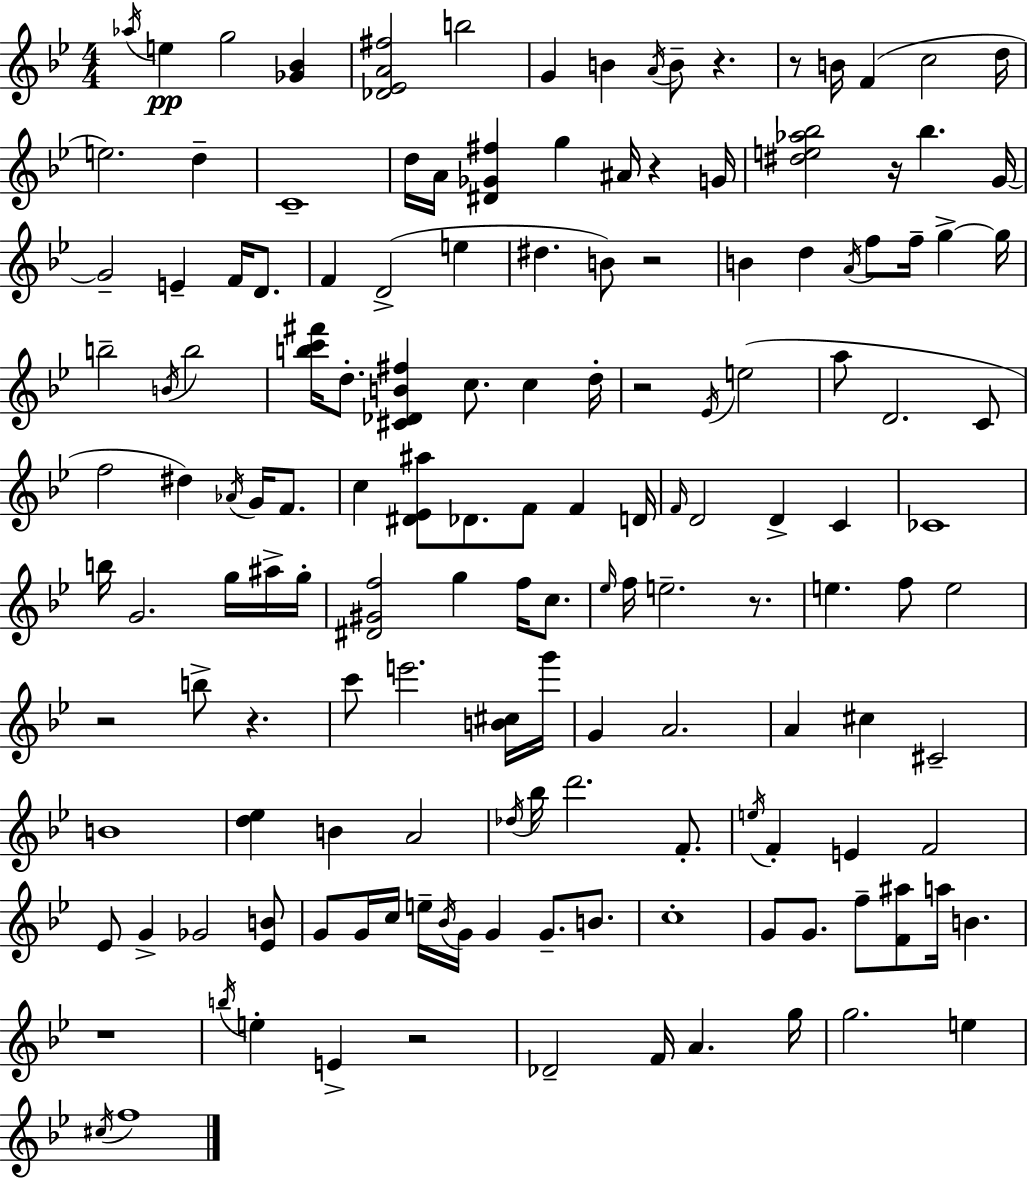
X:1
T:
M:4/4
L:1/8
K:Gm
{/_a/2} !pp!=e2 g4 [_GB]2 | [_DEA^f]4 =b4 | G2 =B2 {/A/2} !tenuto!=B z3 | z =B/2 (F2 c4 d/2 |
=e6) !tenuto!d2 | !tenuto!C8 | d/2 A/2 [^D_G^f]2 =g2 ^A/2 z2 =G/2 | [^d=e_ab]4 z/2 b3 G/2- |
!tenuto!G4 !tenuto!=E2 F/2 D3/2 | F2 (!accent!D4 =e2 | ^d3 =B) z4 | =B2 d2 {/A/2} f !tenuto!f/2 !accent!g2- g/2 |
!tenuto!=b4 {/=B/2} =b4 | [=bc'^f']/2 .d3/2 [^C_D=B^f]2 =c3/2 =c2 .=d/2 | z4 {/E/2} (=e4 | a D6 C |
f4 ^d2) {/_A/2} G/2 F3/2 | c2 [^DE^a] _D3/2 F F2 =D/2 | {F/2} D4 !accent!D2 C2 | _C8 |
=b/2 G6 g/2 !accent!^a/2 .g/2 | [^D^Gf]4 =g2 f/2 c3/2 | {e/2} f/2 !tenuto!=e6 z3/2 | =e3 f =e4 |
z4 !accent!=b z3 | c' =e'6 [=B^c]/2 g'/2 | G2 A6 | A2 ^c2 !tenuto!^C4 |
=B8 | [de]2 =B2 A4 | {/_d/2} b/2 =d'6 .F3/2 | {/=e/2} .F2 =E2 F4 |
E !accent!G2 _G4 [E=B] | G G/2 c/2 !tenuto!=e/2 {/B/2} G/2 G2 !tenuto!G3/2 =B3/2 | .c8 | G G3/2 !tenuto!f [F^a] =a/2 =B3 |
z8 | {/=b/2} .=e2 !accent!=E2 z4 | !tenuto!_D4 F/2 A3 g/2 | g6 =e2 |
{/^c/2} f8 |]